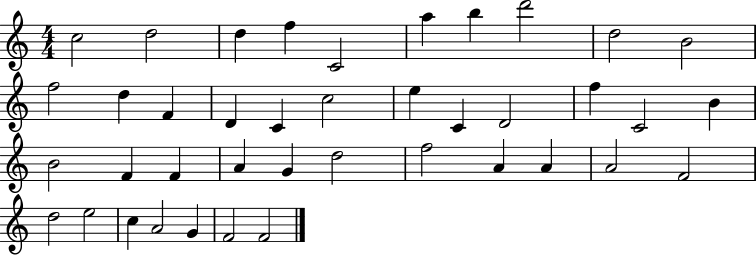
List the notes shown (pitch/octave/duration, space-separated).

C5/h D5/h D5/q F5/q C4/h A5/q B5/q D6/h D5/h B4/h F5/h D5/q F4/q D4/q C4/q C5/h E5/q C4/q D4/h F5/q C4/h B4/q B4/h F4/q F4/q A4/q G4/q D5/h F5/h A4/q A4/q A4/h F4/h D5/h E5/h C5/q A4/h G4/q F4/h F4/h